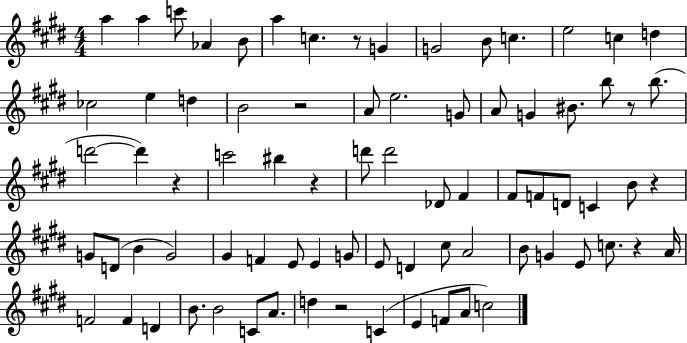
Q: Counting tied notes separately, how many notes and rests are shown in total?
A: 78